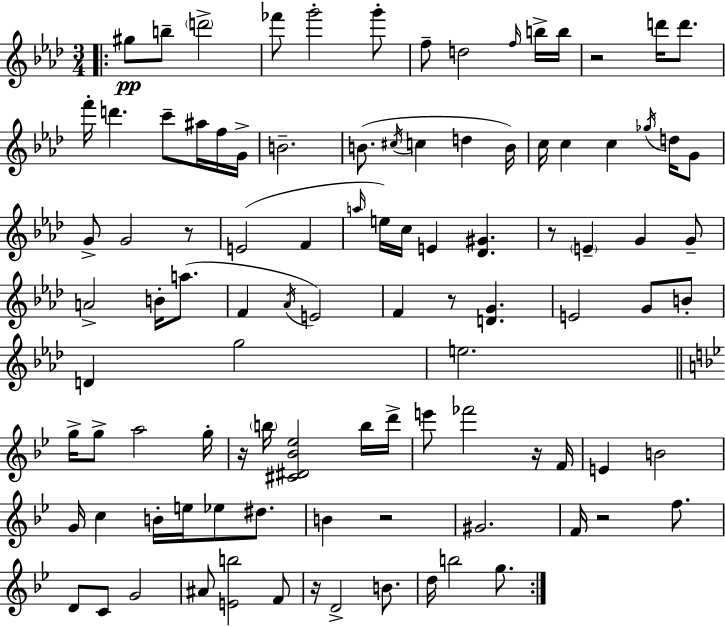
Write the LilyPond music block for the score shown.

{
  \clef treble
  \numericTimeSignature
  \time 3/4
  \key f \minor
  \repeat volta 2 { \bar ".|:" gis''8\pp b''8-- \parenthesize d'''2-> | fes'''8 g'''2-. g'''8-. | f''8-- d''2 \grace { f''16 } b''16-> b''16 | r2 d'''16 d'''8. | \break f'''16-. d'''4. c'''8-- ais''16 f''16 g'16-> | b'2.-- | b'8.( \acciaccatura { cis''16 } c''4 d''4 b'16) | c''16 c''4 c''4 \acciaccatura { ges''16 } d''16 g'8 | \break g'8-> g'2 r8 | e'2( f'4 | \grace { a''16 } e''16) c''16 e'4 <des' gis'>4. | r8 \parenthesize e'4-- g'4 g'8-- | \break a'2-> b'16-. a''8.( | f'4 \acciaccatura { aes'16 }) e'2 | f'4 r8 <d' g'>4. | e'2 g'8 b'8-. | \break d'4 g''2 | e''2. | \bar "||" \break \key g \minor g''16-> g''8-> a''2 g''16-. | r16 \parenthesize b''16 <cis' dis' bes' ees''>2 b''16 d'''16-> | e'''8 fes'''2 r16 f'16 | e'4 b'2 | \break g'16 c''4 b'16-. e''16 ees''8 dis''8. | b'4 r2 | gis'2. | f'16 r2 f''8. | \break d'8 c'8 g'2 | ais'8 <e' b''>2 f'8 | r16 d'2-> b'8. | d''16 b''2 g''8. | \break }
}